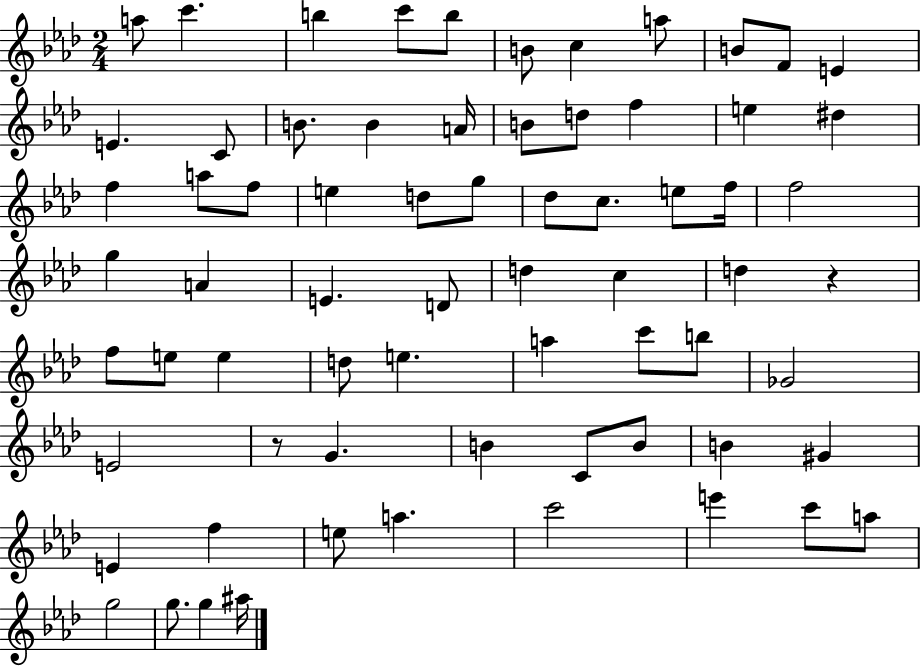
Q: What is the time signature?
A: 2/4